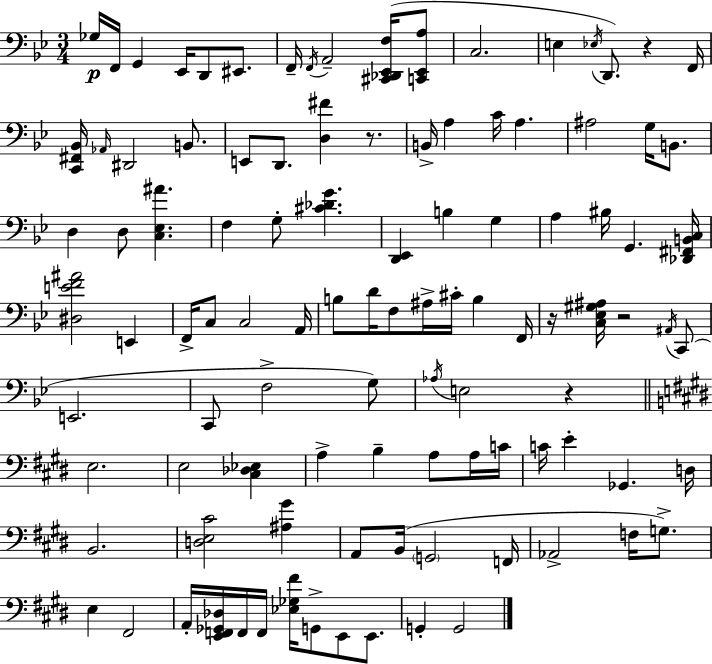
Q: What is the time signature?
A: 3/4